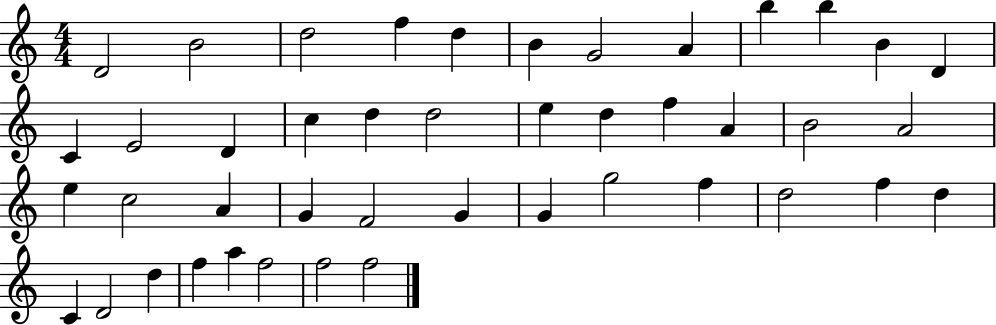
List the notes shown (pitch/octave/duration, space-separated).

D4/h B4/h D5/h F5/q D5/q B4/q G4/h A4/q B5/q B5/q B4/q D4/q C4/q E4/h D4/q C5/q D5/q D5/h E5/q D5/q F5/q A4/q B4/h A4/h E5/q C5/h A4/q G4/q F4/h G4/q G4/q G5/h F5/q D5/h F5/q D5/q C4/q D4/h D5/q F5/q A5/q F5/h F5/h F5/h